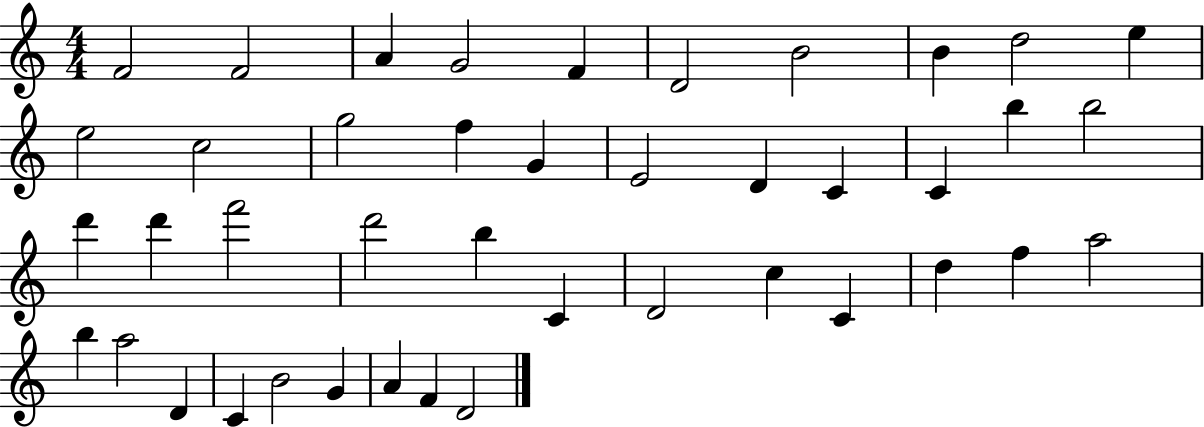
F4/h F4/h A4/q G4/h F4/q D4/h B4/h B4/q D5/h E5/q E5/h C5/h G5/h F5/q G4/q E4/h D4/q C4/q C4/q B5/q B5/h D6/q D6/q F6/h D6/h B5/q C4/q D4/h C5/q C4/q D5/q F5/q A5/h B5/q A5/h D4/q C4/q B4/h G4/q A4/q F4/q D4/h